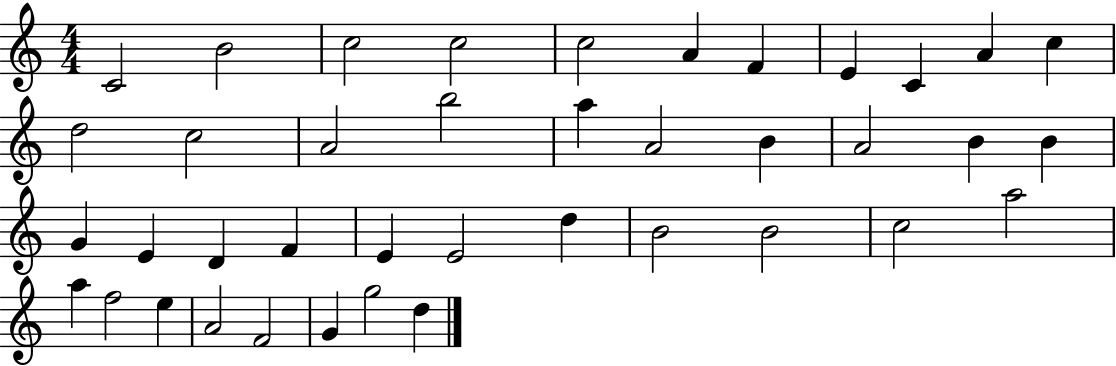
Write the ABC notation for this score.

X:1
T:
M:4/4
L:1/8
K:C
C4 B4 | c4 c4 | c4 A2 F2 | E2 C2 A2 c2 |
d4 c4 | A4 b4 | a2 A4 B2 | A4 B2 B2 |
G2 E2 D2 F2 | E2 E4 d2 | B4 B4 | c4 a4 |
a2 f4 e2 | A4 F4 | G2 g4 d2 |]